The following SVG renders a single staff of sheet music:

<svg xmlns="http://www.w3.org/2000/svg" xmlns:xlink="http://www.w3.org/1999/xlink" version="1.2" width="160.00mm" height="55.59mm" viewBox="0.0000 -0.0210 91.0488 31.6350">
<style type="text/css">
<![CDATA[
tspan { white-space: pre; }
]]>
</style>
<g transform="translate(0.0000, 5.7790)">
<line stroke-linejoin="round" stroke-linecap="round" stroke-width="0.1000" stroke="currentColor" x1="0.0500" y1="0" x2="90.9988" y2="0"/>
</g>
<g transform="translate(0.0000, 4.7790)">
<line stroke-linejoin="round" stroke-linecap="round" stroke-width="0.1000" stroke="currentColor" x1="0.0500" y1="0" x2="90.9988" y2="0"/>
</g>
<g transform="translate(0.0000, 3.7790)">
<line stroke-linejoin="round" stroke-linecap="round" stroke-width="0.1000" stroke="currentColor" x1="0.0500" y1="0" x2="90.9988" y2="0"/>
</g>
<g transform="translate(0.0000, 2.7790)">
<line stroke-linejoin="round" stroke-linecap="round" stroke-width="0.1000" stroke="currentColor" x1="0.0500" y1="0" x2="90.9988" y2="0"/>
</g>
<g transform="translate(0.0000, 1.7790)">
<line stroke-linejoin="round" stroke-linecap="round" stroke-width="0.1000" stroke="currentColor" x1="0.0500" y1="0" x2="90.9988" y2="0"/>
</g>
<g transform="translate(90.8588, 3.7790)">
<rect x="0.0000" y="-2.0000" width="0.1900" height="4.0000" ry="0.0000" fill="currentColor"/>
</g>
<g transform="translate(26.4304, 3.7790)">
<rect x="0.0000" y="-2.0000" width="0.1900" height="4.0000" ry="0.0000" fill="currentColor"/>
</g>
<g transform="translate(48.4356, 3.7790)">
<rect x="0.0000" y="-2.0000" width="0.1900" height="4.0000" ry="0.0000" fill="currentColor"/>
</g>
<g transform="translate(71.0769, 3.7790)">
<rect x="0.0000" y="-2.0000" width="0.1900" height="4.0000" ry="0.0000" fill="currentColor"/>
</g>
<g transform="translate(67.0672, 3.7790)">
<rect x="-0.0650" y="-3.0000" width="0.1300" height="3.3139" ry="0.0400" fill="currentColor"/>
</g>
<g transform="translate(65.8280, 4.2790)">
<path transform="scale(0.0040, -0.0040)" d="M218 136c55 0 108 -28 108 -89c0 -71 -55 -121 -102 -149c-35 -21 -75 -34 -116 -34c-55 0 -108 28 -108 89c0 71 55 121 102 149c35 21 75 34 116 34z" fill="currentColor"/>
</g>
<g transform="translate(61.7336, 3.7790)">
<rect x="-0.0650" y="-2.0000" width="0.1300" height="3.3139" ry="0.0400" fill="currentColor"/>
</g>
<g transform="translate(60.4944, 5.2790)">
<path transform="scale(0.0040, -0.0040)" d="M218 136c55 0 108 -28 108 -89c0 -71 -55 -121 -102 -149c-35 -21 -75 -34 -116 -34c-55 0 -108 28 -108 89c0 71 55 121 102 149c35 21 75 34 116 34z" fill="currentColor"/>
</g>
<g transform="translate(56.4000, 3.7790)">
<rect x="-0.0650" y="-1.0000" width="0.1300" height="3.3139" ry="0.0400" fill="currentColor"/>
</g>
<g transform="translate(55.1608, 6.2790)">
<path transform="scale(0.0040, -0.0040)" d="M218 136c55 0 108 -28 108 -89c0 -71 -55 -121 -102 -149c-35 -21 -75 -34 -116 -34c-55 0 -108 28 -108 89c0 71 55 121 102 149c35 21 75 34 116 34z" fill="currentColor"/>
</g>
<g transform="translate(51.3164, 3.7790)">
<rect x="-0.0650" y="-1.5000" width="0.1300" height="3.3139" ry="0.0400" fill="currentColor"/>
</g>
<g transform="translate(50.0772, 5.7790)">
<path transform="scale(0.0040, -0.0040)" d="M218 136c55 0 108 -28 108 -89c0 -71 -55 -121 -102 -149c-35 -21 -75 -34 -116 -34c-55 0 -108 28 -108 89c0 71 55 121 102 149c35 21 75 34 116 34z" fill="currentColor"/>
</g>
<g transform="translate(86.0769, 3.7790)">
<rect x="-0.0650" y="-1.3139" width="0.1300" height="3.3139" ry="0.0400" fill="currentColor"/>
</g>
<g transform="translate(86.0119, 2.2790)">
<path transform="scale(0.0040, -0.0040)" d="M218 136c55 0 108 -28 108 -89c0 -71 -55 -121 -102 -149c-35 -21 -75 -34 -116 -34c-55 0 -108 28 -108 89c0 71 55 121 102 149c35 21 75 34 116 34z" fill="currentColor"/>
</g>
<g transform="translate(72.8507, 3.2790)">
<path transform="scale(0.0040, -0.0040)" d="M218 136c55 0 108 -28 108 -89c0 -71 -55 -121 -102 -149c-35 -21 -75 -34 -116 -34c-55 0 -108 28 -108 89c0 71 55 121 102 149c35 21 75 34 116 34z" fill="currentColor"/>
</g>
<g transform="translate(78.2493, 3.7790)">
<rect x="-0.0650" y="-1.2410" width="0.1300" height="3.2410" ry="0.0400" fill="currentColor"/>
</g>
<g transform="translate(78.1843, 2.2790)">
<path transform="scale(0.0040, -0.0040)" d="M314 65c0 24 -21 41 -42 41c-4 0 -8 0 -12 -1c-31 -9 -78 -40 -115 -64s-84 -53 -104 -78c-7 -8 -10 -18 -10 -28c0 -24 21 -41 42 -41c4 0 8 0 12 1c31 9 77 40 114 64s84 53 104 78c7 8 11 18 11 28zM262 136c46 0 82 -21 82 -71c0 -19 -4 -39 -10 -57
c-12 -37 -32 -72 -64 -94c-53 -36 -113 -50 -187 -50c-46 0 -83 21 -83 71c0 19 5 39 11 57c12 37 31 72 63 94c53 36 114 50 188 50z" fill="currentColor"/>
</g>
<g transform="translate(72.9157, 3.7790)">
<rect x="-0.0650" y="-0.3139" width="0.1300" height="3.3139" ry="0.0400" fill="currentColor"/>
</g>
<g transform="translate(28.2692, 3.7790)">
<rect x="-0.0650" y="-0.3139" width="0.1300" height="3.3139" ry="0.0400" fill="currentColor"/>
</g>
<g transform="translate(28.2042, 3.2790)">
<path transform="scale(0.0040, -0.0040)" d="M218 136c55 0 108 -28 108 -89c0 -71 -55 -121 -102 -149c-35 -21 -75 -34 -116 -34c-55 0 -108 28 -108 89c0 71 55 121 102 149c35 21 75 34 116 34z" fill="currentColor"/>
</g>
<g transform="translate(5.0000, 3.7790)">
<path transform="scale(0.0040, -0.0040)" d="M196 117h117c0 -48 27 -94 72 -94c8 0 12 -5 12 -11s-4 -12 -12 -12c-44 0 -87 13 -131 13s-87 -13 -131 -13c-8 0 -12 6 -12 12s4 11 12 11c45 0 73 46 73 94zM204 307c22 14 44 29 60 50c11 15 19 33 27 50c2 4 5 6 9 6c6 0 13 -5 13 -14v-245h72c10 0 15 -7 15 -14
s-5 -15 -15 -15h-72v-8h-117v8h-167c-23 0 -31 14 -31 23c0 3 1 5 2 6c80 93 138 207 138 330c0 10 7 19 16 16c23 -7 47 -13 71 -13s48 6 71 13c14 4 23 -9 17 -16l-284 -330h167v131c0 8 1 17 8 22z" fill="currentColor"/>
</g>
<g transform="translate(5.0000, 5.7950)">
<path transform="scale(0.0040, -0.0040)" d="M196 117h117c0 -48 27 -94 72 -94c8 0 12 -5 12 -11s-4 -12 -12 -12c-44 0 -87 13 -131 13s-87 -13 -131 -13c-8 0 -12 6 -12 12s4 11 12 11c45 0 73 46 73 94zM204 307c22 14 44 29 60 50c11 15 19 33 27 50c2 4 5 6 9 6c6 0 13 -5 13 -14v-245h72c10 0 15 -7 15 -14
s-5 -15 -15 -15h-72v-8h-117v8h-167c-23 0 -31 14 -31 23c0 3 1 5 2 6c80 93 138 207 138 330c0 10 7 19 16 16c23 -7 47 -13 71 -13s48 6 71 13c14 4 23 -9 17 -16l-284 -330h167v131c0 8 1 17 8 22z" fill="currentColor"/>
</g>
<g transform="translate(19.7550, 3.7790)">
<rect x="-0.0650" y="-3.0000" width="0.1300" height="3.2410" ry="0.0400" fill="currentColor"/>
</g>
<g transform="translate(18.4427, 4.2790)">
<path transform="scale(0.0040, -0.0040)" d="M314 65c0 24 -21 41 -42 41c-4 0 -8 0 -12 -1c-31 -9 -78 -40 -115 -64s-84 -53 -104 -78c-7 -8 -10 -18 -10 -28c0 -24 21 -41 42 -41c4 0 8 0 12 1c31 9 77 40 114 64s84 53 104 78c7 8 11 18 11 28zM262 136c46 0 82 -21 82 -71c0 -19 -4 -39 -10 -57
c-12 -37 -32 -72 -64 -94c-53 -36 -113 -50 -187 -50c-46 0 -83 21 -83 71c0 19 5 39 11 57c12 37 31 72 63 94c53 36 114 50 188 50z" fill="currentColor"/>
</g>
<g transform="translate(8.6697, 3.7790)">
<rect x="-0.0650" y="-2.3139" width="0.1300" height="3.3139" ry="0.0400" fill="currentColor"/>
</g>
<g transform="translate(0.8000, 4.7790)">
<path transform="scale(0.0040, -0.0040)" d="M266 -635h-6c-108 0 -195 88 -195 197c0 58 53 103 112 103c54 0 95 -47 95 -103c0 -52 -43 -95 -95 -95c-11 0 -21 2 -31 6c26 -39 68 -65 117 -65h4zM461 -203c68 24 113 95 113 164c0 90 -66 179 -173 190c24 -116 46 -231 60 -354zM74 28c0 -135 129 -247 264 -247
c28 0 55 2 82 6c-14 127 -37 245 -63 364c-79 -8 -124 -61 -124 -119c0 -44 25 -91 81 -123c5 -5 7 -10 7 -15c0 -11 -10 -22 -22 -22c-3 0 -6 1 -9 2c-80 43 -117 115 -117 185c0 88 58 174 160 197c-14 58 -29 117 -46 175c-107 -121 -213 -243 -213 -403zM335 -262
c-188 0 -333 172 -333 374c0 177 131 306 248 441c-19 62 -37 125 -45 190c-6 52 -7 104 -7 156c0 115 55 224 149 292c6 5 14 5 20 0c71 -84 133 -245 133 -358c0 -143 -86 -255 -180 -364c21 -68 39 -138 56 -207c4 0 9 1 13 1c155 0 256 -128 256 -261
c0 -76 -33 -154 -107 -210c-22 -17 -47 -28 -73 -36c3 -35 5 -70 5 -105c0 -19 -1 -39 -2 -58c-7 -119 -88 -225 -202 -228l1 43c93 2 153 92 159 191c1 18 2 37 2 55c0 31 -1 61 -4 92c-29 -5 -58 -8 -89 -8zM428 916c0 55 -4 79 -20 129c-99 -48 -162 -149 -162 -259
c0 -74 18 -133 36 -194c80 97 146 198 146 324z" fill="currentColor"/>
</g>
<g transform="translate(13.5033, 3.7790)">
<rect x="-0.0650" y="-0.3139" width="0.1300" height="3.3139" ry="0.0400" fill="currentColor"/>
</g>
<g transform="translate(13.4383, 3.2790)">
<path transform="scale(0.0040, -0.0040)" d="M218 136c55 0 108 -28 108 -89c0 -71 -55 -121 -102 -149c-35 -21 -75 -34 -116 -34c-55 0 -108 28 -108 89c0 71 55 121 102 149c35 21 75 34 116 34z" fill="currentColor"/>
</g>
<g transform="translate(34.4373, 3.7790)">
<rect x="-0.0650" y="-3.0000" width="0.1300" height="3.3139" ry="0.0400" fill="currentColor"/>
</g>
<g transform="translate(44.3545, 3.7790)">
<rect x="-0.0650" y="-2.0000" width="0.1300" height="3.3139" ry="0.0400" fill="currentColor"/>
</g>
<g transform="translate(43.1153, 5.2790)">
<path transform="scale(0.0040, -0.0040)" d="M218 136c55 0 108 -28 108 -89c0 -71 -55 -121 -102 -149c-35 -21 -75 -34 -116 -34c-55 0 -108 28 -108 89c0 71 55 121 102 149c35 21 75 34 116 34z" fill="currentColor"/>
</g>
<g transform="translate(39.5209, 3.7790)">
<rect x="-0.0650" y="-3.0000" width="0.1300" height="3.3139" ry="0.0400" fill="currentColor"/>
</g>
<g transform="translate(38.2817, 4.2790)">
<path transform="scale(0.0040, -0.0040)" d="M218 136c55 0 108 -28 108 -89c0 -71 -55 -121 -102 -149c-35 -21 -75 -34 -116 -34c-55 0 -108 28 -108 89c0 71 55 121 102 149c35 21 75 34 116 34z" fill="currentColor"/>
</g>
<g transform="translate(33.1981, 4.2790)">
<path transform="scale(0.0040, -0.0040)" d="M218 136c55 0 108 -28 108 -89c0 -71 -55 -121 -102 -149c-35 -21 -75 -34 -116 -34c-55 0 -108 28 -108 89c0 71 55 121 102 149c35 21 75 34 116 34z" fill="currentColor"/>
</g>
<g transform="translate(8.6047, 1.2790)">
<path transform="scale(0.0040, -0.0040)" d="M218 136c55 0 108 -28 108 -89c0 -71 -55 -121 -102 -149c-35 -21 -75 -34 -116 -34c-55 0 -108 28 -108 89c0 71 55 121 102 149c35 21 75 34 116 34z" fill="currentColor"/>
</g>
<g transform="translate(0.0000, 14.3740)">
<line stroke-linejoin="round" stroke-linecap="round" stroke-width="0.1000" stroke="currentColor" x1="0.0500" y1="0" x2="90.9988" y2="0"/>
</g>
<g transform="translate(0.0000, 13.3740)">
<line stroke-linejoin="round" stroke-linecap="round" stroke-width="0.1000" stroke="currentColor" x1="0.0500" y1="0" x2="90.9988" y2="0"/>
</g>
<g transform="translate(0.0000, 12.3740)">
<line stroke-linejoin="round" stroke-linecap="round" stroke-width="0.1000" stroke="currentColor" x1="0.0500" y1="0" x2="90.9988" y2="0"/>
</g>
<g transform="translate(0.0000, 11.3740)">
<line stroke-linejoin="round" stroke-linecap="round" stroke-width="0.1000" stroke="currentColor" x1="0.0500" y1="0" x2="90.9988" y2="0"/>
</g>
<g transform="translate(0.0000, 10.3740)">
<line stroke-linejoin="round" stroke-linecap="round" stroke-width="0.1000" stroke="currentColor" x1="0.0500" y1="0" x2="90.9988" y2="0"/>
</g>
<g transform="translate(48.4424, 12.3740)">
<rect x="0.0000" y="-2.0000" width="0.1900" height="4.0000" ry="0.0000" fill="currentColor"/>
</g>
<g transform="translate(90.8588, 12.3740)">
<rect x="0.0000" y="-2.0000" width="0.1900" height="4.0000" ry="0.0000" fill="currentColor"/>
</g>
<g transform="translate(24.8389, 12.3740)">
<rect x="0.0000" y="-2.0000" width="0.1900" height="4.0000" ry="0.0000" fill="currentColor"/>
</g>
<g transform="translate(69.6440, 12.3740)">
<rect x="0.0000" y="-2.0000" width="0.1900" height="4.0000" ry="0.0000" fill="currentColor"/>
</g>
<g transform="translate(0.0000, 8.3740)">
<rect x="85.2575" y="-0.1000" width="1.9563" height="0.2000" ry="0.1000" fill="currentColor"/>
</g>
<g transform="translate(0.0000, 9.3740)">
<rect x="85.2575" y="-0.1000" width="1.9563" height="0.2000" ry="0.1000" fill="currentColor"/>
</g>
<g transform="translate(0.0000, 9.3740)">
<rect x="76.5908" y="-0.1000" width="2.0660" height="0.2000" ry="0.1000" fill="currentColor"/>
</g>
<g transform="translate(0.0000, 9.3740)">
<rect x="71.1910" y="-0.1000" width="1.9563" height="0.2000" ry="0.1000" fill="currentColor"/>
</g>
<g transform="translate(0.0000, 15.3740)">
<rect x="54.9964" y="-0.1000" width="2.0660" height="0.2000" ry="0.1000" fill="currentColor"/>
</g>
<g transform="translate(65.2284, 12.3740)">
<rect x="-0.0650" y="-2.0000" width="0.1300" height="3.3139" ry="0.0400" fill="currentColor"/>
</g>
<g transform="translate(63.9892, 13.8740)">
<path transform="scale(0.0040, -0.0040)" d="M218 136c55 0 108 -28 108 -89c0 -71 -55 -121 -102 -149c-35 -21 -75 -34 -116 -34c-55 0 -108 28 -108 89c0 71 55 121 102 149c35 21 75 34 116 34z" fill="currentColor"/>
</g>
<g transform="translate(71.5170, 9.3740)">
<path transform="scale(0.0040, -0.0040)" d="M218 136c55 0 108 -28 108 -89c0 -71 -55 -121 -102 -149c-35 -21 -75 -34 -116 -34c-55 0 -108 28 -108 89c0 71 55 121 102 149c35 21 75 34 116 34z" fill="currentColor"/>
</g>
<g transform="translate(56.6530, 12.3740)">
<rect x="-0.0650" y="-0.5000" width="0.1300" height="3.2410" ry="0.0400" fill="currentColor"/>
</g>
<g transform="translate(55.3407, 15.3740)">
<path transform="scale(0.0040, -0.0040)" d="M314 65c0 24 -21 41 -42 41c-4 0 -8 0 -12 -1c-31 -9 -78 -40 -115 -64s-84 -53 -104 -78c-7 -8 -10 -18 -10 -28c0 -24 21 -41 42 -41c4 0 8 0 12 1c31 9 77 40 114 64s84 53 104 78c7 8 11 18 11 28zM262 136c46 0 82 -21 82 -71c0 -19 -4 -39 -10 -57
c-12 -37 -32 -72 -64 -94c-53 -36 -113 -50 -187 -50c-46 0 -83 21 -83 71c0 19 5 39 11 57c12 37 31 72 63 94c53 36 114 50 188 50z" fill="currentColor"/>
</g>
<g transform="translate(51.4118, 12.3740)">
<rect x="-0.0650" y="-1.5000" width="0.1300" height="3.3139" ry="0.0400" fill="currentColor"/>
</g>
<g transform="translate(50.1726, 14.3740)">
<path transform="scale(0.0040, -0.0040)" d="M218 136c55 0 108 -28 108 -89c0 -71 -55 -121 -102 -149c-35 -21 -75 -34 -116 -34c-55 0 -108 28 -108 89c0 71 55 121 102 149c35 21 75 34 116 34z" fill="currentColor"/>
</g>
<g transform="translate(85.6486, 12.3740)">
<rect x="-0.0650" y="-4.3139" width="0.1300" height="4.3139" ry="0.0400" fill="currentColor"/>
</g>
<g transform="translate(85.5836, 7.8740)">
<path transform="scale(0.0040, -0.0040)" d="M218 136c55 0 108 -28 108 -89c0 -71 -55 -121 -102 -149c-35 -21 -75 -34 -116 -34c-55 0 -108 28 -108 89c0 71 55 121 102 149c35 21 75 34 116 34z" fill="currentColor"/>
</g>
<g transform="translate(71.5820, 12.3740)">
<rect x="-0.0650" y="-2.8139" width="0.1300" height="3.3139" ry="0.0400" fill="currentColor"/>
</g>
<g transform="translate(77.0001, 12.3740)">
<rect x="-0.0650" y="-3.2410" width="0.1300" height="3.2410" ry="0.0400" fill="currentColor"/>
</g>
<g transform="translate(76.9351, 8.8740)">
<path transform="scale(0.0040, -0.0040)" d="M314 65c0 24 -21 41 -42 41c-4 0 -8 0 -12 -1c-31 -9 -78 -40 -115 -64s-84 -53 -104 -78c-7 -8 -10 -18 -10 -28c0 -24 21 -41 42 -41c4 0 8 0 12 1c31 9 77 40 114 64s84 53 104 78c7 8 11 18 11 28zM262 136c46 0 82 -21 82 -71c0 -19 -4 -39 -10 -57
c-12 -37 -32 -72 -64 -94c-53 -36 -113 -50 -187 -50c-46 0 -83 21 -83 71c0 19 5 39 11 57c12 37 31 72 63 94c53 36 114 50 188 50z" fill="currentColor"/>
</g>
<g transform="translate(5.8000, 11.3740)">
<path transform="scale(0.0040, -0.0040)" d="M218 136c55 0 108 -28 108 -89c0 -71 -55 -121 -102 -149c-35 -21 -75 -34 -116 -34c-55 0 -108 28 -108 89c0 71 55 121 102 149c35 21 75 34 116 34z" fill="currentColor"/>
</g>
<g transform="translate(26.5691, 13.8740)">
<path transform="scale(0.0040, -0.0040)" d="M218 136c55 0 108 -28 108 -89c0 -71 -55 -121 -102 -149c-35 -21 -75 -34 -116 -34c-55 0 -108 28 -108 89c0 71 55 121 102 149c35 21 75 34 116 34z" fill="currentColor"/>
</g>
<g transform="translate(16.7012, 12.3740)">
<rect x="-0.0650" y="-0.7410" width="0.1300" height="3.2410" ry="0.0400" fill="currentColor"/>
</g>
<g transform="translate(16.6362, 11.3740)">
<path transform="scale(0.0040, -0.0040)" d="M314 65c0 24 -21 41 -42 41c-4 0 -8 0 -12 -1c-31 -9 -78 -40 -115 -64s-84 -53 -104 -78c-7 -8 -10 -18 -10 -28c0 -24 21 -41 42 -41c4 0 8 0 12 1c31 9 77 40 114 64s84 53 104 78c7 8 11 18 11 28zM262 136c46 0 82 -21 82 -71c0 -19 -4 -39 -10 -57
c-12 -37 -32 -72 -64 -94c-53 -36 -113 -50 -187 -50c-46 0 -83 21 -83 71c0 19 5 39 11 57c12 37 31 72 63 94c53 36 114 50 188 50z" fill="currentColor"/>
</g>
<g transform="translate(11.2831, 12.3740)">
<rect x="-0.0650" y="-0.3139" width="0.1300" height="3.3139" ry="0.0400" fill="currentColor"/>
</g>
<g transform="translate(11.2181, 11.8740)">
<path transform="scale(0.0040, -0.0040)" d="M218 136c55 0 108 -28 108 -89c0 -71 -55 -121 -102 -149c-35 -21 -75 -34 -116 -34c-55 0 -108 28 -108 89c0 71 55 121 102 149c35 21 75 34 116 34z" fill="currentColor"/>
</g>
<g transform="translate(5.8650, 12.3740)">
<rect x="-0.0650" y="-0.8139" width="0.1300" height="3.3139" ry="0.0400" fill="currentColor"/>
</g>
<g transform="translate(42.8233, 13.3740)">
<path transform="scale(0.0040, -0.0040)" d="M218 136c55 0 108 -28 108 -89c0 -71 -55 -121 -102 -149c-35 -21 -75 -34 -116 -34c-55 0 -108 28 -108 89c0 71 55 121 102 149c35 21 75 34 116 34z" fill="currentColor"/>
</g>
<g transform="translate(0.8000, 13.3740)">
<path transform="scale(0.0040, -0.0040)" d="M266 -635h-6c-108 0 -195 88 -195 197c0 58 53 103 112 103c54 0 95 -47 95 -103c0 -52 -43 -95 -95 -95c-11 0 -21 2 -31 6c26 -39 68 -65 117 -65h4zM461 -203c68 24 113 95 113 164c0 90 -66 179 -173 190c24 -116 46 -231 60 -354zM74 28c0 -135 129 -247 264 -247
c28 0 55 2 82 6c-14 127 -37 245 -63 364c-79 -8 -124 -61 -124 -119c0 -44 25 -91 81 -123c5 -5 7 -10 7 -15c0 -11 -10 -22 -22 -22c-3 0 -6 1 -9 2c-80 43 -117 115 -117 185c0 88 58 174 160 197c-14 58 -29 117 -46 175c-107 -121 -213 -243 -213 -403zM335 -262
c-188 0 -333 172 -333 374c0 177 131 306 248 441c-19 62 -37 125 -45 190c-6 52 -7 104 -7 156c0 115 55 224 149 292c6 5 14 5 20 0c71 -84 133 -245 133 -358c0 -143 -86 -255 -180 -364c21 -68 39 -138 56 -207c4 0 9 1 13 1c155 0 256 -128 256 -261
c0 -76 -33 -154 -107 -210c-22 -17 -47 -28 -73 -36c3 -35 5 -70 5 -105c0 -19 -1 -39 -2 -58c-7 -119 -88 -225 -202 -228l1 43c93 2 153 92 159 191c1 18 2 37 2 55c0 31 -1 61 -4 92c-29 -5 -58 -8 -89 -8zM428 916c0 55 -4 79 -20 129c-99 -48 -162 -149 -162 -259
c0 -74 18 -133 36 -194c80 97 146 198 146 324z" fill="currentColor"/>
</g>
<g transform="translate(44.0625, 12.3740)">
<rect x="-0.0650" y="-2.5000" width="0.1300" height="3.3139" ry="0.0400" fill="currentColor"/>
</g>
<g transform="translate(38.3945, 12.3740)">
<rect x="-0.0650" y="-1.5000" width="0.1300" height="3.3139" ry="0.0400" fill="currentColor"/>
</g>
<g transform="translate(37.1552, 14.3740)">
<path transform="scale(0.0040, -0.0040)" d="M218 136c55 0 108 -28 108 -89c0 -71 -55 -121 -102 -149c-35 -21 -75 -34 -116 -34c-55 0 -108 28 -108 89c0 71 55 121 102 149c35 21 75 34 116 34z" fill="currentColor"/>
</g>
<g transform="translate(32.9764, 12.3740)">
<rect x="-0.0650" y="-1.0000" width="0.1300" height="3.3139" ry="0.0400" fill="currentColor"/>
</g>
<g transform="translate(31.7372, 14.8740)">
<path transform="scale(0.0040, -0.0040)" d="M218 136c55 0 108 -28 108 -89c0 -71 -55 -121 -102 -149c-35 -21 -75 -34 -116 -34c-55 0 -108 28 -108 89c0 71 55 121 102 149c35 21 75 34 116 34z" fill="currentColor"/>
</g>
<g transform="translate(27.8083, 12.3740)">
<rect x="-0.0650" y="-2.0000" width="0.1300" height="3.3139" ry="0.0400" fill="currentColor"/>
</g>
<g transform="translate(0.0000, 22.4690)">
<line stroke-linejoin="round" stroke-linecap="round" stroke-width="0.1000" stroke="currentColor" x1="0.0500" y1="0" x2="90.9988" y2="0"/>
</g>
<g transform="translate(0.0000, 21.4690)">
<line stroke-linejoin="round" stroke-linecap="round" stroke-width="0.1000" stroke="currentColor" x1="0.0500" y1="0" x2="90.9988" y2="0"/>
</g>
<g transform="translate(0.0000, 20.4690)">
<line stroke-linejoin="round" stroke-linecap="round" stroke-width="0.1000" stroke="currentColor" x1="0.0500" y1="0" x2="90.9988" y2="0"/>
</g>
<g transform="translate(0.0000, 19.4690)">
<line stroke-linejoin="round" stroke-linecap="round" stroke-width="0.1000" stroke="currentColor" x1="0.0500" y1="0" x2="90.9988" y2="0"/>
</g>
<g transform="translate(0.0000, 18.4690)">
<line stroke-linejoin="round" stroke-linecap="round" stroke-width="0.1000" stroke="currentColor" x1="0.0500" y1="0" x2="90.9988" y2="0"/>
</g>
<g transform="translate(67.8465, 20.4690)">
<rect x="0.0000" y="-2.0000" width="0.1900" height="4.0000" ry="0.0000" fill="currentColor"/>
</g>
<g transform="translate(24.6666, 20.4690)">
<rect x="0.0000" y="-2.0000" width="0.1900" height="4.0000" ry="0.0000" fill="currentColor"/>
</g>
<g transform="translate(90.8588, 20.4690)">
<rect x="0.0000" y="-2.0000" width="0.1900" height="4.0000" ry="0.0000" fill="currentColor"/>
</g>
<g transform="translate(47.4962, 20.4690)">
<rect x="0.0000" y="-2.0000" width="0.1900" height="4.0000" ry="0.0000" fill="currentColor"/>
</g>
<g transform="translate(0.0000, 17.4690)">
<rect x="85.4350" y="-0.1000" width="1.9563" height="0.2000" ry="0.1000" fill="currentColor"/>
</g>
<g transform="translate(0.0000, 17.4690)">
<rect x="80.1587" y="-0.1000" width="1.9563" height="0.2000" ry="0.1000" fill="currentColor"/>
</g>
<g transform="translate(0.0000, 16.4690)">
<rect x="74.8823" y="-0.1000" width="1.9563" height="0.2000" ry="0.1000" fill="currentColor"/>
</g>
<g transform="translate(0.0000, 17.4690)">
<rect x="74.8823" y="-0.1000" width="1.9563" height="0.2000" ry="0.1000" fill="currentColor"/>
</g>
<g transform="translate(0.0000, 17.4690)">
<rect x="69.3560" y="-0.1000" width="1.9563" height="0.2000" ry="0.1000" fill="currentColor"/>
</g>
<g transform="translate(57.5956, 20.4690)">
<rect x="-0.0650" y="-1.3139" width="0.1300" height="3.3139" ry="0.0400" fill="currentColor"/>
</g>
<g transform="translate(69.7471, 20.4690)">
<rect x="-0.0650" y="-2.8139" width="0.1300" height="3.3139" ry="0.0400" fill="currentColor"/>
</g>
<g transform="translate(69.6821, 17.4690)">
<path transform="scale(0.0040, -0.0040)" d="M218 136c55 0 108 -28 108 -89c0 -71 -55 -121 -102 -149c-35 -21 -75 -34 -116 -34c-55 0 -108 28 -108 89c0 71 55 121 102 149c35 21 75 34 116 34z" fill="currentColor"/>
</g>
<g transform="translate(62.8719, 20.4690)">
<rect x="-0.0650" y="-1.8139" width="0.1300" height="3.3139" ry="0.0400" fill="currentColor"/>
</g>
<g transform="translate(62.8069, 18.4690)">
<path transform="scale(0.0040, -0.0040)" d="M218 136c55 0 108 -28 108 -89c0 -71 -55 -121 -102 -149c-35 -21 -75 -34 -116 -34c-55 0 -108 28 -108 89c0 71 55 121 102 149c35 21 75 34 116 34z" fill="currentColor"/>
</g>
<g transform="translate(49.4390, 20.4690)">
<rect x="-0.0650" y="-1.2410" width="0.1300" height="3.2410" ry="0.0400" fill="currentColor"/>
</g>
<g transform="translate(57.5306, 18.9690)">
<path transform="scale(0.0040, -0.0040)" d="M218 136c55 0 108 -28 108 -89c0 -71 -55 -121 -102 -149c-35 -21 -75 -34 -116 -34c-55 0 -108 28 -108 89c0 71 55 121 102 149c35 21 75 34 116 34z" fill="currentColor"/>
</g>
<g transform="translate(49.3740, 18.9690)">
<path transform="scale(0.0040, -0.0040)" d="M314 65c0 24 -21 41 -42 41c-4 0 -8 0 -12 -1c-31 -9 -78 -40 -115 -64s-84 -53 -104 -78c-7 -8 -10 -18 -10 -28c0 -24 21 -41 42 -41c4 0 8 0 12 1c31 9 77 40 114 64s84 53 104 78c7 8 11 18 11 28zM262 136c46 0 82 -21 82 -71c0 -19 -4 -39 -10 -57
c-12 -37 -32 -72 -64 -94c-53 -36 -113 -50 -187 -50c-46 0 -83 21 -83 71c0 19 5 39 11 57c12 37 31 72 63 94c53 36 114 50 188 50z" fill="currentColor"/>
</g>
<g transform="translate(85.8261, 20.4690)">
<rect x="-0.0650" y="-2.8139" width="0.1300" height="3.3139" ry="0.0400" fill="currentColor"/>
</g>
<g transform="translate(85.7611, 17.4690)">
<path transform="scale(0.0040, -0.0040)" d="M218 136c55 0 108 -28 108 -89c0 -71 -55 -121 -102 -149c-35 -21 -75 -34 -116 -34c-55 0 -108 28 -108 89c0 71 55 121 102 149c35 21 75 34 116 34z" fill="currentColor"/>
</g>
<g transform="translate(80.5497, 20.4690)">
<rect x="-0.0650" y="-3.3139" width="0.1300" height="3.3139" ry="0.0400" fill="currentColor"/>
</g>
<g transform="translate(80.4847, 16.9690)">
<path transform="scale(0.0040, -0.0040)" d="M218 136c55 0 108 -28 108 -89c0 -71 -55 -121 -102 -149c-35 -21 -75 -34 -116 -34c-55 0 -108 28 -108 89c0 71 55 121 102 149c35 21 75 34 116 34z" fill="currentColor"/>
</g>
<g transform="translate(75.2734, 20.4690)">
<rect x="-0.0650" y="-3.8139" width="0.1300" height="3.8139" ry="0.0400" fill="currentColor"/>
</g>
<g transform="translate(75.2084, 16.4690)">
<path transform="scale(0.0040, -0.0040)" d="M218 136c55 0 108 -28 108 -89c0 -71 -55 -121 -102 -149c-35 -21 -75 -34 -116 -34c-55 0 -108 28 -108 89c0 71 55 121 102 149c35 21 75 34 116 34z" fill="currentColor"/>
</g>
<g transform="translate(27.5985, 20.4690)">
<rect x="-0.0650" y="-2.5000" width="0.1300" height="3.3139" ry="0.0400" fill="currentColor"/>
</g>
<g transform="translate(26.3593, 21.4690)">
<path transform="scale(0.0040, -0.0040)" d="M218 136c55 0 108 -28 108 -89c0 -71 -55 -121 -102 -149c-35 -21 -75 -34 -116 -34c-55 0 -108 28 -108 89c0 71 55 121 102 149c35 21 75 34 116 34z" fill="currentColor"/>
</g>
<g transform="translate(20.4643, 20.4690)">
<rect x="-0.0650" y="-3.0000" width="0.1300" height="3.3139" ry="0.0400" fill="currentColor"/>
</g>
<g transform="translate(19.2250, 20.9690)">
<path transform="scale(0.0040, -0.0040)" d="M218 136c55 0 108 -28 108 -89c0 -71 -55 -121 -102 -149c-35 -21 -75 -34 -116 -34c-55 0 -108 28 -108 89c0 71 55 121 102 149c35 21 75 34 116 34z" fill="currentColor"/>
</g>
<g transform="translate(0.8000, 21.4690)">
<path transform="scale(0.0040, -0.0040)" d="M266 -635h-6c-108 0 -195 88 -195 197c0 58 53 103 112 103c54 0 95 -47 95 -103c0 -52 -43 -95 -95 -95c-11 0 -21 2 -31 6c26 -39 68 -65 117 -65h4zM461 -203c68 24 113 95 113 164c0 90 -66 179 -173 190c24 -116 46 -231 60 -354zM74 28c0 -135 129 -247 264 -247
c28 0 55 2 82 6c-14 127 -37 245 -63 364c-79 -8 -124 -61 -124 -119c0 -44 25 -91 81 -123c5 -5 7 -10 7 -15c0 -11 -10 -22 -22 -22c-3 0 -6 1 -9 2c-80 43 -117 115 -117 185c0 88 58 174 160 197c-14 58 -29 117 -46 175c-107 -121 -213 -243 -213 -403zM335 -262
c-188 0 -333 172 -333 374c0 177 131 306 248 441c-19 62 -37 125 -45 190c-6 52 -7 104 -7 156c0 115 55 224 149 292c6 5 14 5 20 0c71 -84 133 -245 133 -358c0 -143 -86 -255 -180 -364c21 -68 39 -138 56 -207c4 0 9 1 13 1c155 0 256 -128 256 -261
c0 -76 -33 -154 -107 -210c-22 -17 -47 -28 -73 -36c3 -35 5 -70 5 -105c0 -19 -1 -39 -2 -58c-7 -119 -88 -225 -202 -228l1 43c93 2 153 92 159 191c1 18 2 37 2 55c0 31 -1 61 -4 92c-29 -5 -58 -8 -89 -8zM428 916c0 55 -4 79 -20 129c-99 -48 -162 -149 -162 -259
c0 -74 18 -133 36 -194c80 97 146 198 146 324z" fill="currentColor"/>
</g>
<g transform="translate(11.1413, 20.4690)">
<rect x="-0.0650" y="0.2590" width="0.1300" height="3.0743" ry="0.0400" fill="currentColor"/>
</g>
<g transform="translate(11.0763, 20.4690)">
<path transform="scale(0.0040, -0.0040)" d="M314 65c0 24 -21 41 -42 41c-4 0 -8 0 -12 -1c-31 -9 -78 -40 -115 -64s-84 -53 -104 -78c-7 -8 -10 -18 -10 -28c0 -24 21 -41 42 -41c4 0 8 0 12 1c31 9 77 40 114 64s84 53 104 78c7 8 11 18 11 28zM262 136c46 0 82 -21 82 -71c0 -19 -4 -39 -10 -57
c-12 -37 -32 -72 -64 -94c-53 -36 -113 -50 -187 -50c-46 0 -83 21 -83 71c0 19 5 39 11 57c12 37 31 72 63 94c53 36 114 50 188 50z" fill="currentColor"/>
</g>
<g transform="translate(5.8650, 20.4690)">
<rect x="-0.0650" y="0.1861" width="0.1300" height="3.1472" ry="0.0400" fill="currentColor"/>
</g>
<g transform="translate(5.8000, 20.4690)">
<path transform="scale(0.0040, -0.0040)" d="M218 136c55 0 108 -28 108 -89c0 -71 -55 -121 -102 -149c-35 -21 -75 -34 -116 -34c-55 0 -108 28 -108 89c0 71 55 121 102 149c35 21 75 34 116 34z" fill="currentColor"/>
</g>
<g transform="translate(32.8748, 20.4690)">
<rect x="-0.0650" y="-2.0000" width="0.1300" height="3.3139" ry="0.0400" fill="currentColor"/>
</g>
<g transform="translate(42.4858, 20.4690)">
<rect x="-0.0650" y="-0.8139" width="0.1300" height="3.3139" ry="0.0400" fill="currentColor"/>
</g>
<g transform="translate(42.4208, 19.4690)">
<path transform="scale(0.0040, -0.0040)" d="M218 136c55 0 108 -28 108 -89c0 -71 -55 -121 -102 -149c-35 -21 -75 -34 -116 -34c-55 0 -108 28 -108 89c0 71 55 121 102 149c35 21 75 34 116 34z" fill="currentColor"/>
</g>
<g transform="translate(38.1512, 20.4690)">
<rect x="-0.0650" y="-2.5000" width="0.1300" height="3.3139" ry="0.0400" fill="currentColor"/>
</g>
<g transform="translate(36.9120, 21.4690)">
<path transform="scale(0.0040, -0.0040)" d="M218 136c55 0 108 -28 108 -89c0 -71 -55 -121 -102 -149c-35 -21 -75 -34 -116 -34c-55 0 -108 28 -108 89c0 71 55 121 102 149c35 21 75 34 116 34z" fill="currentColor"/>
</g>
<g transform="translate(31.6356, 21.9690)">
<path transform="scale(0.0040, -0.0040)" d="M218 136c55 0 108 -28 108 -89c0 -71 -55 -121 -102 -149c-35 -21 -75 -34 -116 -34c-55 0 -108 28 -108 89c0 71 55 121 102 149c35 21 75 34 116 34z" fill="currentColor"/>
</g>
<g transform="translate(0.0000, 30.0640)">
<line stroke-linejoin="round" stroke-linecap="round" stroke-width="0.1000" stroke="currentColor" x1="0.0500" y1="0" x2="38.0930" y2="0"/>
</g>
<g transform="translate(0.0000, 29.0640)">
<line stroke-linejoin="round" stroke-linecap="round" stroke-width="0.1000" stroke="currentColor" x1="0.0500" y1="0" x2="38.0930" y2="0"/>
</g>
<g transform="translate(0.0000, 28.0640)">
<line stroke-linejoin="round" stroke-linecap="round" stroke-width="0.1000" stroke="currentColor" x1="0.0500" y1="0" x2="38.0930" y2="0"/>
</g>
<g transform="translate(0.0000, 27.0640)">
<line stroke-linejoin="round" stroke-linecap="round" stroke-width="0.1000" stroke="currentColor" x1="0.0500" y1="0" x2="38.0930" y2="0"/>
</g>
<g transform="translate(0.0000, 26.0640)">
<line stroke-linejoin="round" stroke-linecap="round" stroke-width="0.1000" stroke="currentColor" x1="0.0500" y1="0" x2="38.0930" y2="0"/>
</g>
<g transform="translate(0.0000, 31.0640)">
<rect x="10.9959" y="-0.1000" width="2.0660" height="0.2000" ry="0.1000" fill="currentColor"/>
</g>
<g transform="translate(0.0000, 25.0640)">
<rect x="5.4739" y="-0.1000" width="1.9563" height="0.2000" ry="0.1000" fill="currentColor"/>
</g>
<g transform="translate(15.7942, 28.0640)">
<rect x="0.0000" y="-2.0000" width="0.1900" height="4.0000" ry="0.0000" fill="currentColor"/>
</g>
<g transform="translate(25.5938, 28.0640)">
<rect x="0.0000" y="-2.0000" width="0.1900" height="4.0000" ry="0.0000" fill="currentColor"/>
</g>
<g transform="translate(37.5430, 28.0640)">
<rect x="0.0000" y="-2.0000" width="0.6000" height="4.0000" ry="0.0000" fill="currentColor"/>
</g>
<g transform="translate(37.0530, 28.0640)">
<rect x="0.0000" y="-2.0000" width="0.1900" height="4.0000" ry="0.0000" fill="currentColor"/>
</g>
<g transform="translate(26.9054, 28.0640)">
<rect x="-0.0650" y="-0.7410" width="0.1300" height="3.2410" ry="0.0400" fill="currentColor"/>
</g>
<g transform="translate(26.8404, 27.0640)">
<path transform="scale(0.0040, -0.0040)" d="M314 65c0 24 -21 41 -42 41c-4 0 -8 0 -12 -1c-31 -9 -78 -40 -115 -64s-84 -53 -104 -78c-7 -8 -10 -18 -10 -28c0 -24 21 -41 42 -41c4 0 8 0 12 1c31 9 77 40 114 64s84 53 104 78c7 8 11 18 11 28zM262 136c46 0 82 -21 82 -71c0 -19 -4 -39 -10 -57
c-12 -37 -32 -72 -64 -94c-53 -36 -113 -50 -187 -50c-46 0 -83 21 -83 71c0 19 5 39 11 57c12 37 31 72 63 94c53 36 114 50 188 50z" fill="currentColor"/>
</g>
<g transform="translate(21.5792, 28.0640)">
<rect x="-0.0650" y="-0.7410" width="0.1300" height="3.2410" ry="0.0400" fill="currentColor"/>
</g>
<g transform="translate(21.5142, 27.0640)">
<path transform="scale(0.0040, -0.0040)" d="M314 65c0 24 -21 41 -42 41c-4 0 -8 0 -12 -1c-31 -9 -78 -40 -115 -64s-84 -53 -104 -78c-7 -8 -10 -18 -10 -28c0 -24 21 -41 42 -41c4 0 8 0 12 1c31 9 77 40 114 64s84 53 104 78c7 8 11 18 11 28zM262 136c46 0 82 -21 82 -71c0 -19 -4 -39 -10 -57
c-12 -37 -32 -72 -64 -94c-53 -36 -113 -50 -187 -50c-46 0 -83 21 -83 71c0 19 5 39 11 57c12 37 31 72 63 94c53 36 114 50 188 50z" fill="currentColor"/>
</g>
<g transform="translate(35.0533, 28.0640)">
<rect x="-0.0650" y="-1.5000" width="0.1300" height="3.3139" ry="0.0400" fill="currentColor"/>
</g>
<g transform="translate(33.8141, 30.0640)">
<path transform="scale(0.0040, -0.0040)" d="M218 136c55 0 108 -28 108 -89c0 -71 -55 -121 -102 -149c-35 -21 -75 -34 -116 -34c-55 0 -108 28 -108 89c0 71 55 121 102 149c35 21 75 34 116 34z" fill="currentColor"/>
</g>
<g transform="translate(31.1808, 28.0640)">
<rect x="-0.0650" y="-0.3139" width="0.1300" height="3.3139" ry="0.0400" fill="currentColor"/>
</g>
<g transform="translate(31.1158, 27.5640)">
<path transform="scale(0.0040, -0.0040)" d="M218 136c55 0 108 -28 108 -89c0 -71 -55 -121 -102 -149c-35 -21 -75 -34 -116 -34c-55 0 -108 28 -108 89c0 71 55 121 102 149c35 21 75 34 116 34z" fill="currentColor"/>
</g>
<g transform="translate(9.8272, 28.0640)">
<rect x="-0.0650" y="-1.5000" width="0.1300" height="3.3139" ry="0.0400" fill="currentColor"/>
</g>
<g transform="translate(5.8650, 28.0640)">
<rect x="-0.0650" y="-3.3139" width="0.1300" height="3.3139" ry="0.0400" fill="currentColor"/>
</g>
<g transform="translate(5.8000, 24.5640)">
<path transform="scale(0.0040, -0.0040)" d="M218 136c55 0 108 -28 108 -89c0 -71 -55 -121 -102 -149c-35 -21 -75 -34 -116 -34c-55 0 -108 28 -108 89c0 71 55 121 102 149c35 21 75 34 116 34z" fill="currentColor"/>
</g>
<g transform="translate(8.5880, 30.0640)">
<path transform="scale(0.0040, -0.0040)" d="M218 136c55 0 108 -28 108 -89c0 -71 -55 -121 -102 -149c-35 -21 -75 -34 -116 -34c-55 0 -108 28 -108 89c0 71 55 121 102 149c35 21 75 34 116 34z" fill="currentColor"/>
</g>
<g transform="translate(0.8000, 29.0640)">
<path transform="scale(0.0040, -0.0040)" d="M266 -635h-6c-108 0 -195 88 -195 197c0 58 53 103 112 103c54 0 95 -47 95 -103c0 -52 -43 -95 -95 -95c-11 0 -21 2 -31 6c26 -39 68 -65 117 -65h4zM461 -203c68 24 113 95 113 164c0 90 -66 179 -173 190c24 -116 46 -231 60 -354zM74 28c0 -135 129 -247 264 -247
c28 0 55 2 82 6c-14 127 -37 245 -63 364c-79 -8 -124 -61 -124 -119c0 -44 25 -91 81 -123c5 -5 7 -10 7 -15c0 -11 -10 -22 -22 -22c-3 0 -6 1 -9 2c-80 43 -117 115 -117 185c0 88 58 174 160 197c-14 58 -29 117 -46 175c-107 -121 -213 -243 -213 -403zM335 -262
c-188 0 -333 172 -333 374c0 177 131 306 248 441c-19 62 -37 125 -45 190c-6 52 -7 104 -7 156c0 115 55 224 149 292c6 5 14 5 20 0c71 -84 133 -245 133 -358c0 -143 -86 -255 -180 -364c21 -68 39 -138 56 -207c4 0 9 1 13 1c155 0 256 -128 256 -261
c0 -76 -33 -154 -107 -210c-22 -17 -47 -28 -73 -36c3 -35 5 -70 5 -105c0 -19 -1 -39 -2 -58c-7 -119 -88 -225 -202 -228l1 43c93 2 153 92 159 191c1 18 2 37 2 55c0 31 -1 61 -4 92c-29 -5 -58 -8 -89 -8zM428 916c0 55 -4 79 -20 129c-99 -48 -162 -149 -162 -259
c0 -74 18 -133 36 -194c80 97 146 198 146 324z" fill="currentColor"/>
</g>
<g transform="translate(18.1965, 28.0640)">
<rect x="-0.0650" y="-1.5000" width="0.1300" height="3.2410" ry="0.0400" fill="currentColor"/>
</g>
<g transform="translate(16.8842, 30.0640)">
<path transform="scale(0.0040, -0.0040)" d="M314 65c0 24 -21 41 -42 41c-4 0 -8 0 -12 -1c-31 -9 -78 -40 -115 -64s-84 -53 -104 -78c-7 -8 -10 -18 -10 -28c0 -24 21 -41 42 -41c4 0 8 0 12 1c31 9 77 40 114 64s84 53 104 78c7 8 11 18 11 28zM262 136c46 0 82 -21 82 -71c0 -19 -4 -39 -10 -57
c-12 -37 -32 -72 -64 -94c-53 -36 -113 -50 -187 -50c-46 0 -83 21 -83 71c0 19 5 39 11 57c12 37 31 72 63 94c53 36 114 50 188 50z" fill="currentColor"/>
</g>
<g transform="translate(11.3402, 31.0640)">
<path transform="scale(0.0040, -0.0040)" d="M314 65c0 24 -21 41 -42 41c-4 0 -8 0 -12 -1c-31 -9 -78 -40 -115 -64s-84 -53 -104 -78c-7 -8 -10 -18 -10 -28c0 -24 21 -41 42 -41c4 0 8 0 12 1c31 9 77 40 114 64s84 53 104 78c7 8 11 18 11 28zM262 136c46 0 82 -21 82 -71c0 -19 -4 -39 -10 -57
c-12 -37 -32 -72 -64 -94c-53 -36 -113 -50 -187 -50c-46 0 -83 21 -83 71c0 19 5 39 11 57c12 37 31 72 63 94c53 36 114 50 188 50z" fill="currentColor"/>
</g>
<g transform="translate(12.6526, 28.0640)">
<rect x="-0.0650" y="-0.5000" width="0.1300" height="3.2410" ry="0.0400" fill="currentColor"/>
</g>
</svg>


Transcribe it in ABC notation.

X:1
T:
M:4/4
L:1/8
K:C
g2 c2 A4 | c2 A2 A2 F2 | E2 D2 F2 A2 | c2 e4 e2 |
d2 c2 d4 | F2 D2 E2 G2 | E2 C4 F2 | a2 b4 d'2 |
B2 B4 A2 | G2 F2 G2 d2 | e4 e2 f2 | a2 c'2 b2 a2 |
b2 E2 C4 | E4 d4 | d4 c2 E2 |]